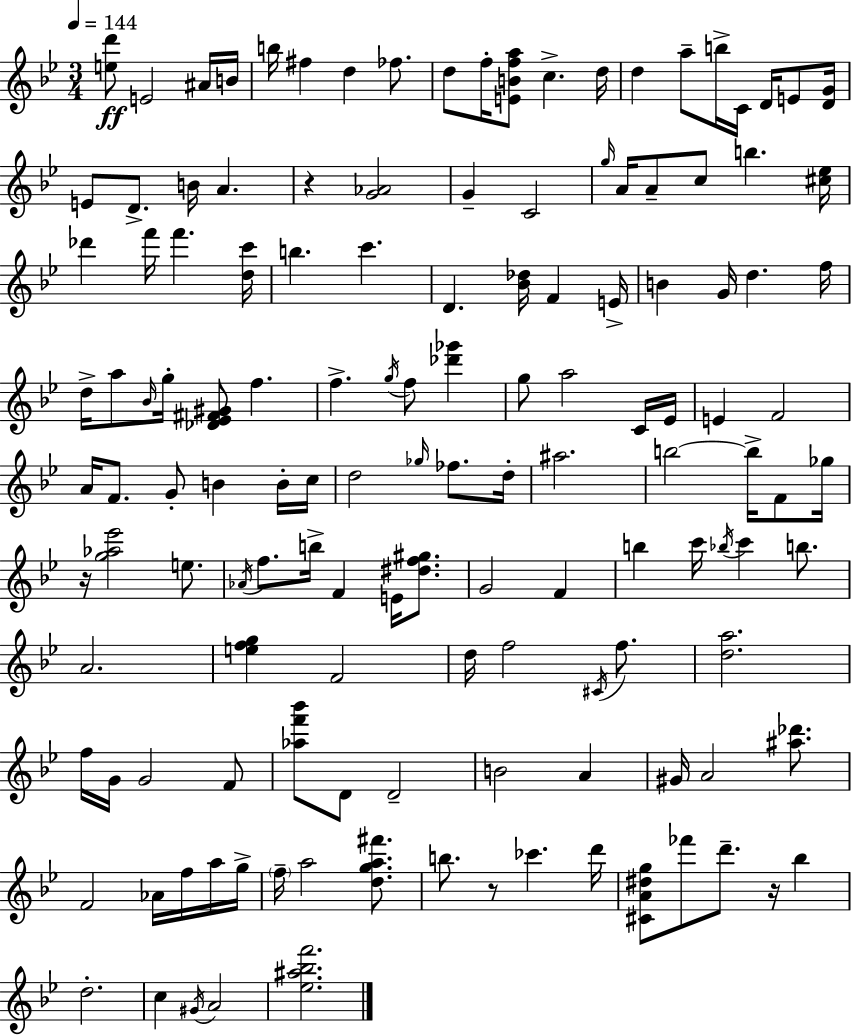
[E5,D6]/e E4/h A#4/s B4/s B5/s F#5/q D5/q Fb5/e. D5/e F5/s [E4,B4,F5,A5]/e C5/q. D5/s D5/q A5/e B5/s C4/s D4/s E4/e [D4,G4]/s E4/e D4/e. B4/s A4/q. R/q [G4,Ab4]/h G4/q C4/h {G5/s} A4/s A4/e C5/e B5/q. [C#5,Eb5]/s Db6/q F6/s F6/q. [D5,C6]/s B5/q. C6/q. D4/q. [Bb4,Db5]/s F4/q E4/s B4/q G4/s D5/q. F5/s D5/s A5/e {Bb4/s} G5/s [Db4,Eb4,F#4,G#4]/e F5/q. F5/q. {G5/s} F5/e [Db6,Gb6]/q G5/e A5/h C4/s Eb4/s E4/q F4/h A4/s F4/e. G4/e B4/q B4/s C5/s D5/h {Gb5/s} Fb5/e. D5/s A#5/h. B5/h B5/s F4/e Gb5/s R/s [G5,Ab5,Eb6]/h E5/e. {Ab4/s} F5/e. B5/s F4/q E4/s [D#5,F5,G#5]/e. G4/h F4/q B5/q C6/s {Bb5/s} C6/q B5/e. A4/h. [E5,F5,G5]/q F4/h D5/s F5/h {C#4/s} F5/e. [D5,A5]/h. F5/s G4/s G4/h F4/e [Ab5,F6,Bb6]/e D4/e D4/h B4/h A4/q G#4/s A4/h [A#5,Db6]/e. F4/h Ab4/s F5/s A5/s G5/s F5/s A5/h [D5,G5,A5,F#6]/e. B5/e. R/e Cb6/q. D6/s [C#4,A4,D#5,G5]/e Fb6/e D6/e. R/s Bb5/q D5/h. C5/q {G#4/s} A4/h [Eb5,A#5,Bb5,F6]/h.